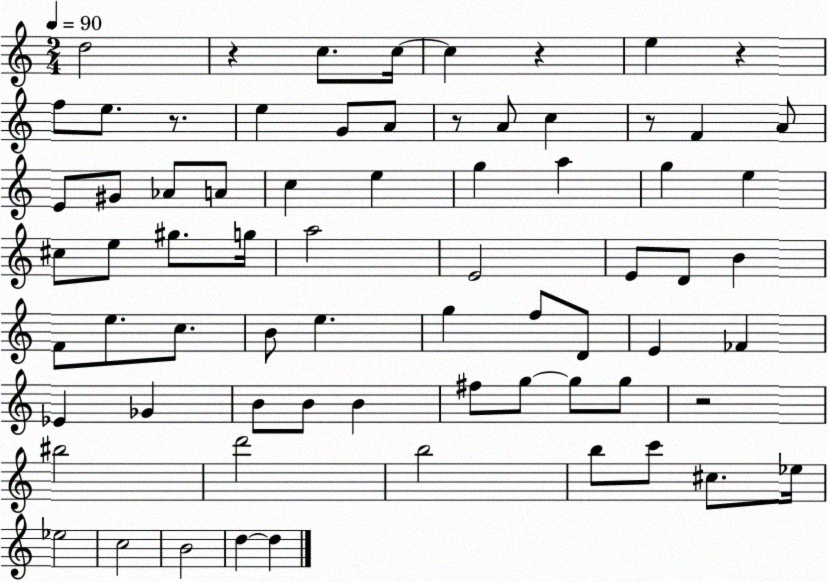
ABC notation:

X:1
T:
M:2/4
L:1/8
Q:1/4=90
K:C
d4 | z2 c3/2 c/2- | c2 z2 | e2 z2 |
f e3/2 z3/2 | e2 G A | z A c2 | z F2 A |
E ^G _A =A | c2 e2 | g2 a2 | g2 e2 |
^c e ^g3/2 =g/2 | a4 | E4 | E D B2 |
F e3/2 c3/2 | B e3 | g2 f D | E2 _F2 |
_E2 _G2 | B B B2 | ^f g- g g | z4 |
^b4 | d'4 | b4 | b c' ^c3/2 _e/2 |
_e4 | c4 | B4 | d2- d2 |]